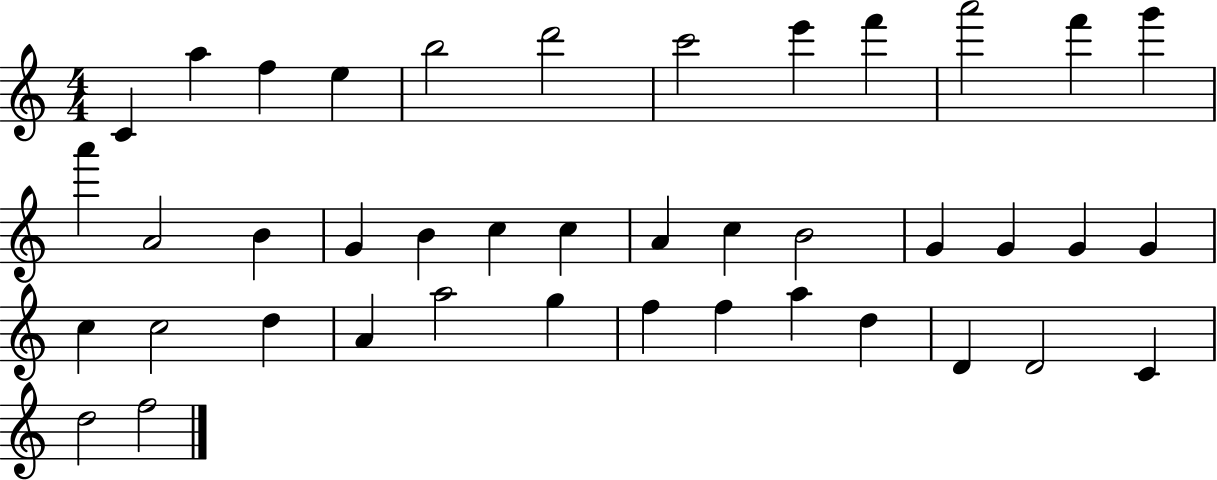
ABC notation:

X:1
T:
M:4/4
L:1/8
K:C
C2 a2 f2 e2 | b4 d'4 | c'4 e'2 f'2 | a'4 f'2 g'2 |
a'2 A4 B2 | G2 B2 c2 c2 | A2 c2 B4 | G2 G2 G2 G2 |
c2 c4 d2 | A2 a4 g2 | f2 f2 a2 d2 | D2 D4 C2 |
d4 f4 |]